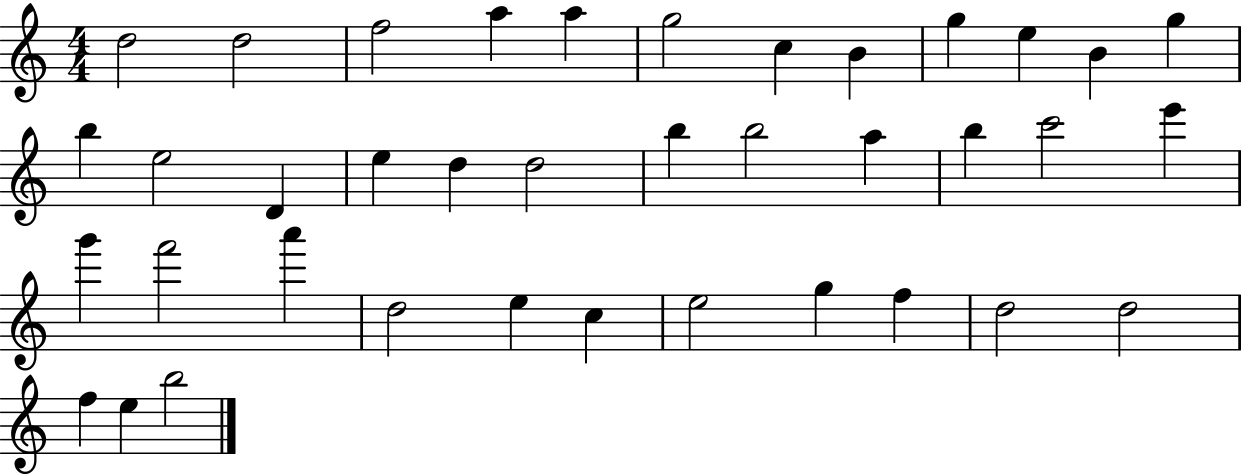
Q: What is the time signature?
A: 4/4